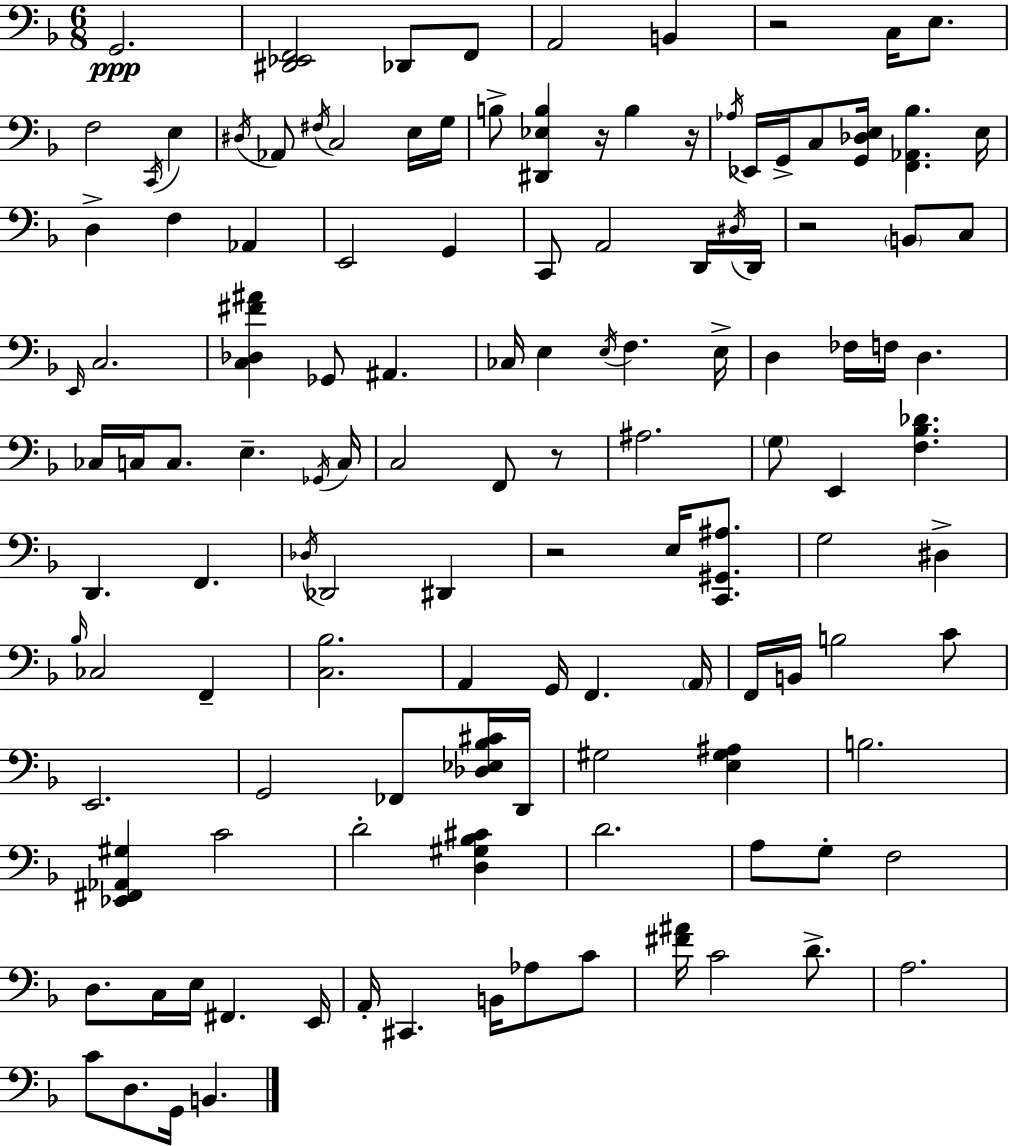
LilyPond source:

{
  \clef bass
  \numericTimeSignature
  \time 6/8
  \key d \minor
  g,2.\ppp | <dis, ees, f,>2 des,8 f,8 | a,2 b,4 | r2 c16 e8. | \break f2 \acciaccatura { c,16 } e4 | \acciaccatura { dis16 } aes,8 \acciaccatura { fis16 } c2 e16 g16 | b8-> <dis, ees b>4 r16 b4 r16 | \acciaccatura { aes16 } ees,16 g,16-> c8 <g, des e>16 <f, aes, bes>4. e16 | \break d4-> f4 aes,4 | e,2 g,4 | c,8 a,2 d,16 \acciaccatura { dis16 } d,16 | r2 \parenthesize b,8 c8 | \break \grace { e,16 } c2. | <c des fis' ais'>4 ges,8 ais,4. | ces16 e4 \acciaccatura { e16 } f4. e16-> | d4 fes16 f16 d4. | \break ces16 c16 c8. e4.-- \acciaccatura { ges,16 } c16 | c2 f,8 r8 | ais2. | \parenthesize g8 e,4 <f bes des'>4. | \break d,4. f,4. | \acciaccatura { des16 } des,2 dis,4 | r2 e16 <c, gis, ais>8. | g2 dis4-> | \break \grace { bes16 } ces2 f,4-- | <c bes>2. | a,4 g,16 f,4. \parenthesize a,16 | f,16 b,16 b2 c'8 | \break e,2. | g,2 fes,8 <des ees bes cis'>16 d,16 | gis2 <e gis ais>4 | b2. | \break <ees, fis, aes, gis>4 c'2 | d'2-. <d gis bes cis'>4 | d'2. | a8 g8-. f2 | \break d8. c16 e16 fis,4. e,16 | a,16-. cis,4. b,16 aes8 c'8 | <fis' ais'>16 c'2 d'8.-> | a2. | \break c'8 d8. g,16 b,4. | \bar "|."
}